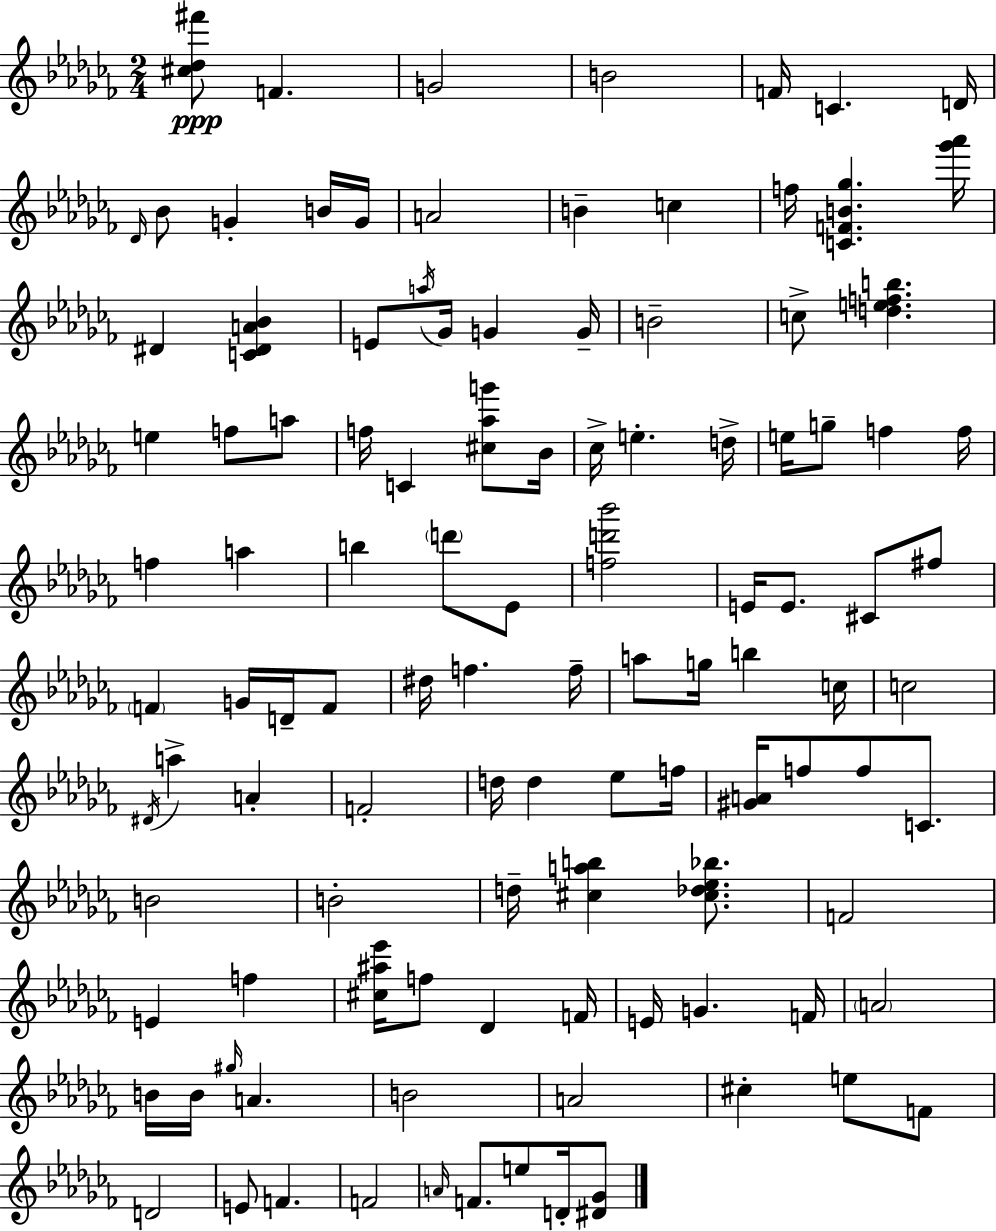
X:1
T:
M:2/4
L:1/8
K:Abm
!ppp![^cd^f'] =F3 | =G4 | =B4 | =F/2 =C3 =D/2 |
{D/2} B .=G2 =B/2 =G/2 | =A4 | !tenuto!=B2 =c2 | =f/2 [=C=F=Bg]3 [g'a']/2 |
^D2 [=C^D=AB]2 | =E {/=a/2} G/2 =G2 !tenuto!=G/2 | !tenuto!=B4 | !accent!=c [=d=e=f=b]3 |
=e2 =f =a | =f/2 =C2 [^ca=g'] B/2 | !accent!c/2 .=e3 !accent!=d/2 | =e/2 !tenuto!=g =f2 =f/2 |
=f2 =a2 | =b2 =d' E | [=f=d'b']4 | =E/2 =E3/2 ^C ^f |
=F2 =G/2 !tenuto!=D/2 =F | ^d/2 =f3 !tenuto!=f/2 | =a =g/2 =b2 =c/2 | =c4 |
{/^D/2} !accent!=a2 .=A2 | .=F4 | =d/2 =d2 e =f/2 | [^G=A]/2 =f =f =C3/2 |
=B4 | .=B4 | !tenuto!=d/2 [^c=a=b]2 [^c_de_b]3/2 | =F4 |
=E2 =f2 | [^c^ae']/2 =f D2 =F/2 | =E/2 =G3 =F/2 | =A4 |
=B/2 =B/2 {^g/2} =A3 | =B4 | =A4 | .^c2 =e =F |
=D4 | =E =F3 | =F4 | {=A/2} =F3/2 =e .=D/2 [^DG] |]